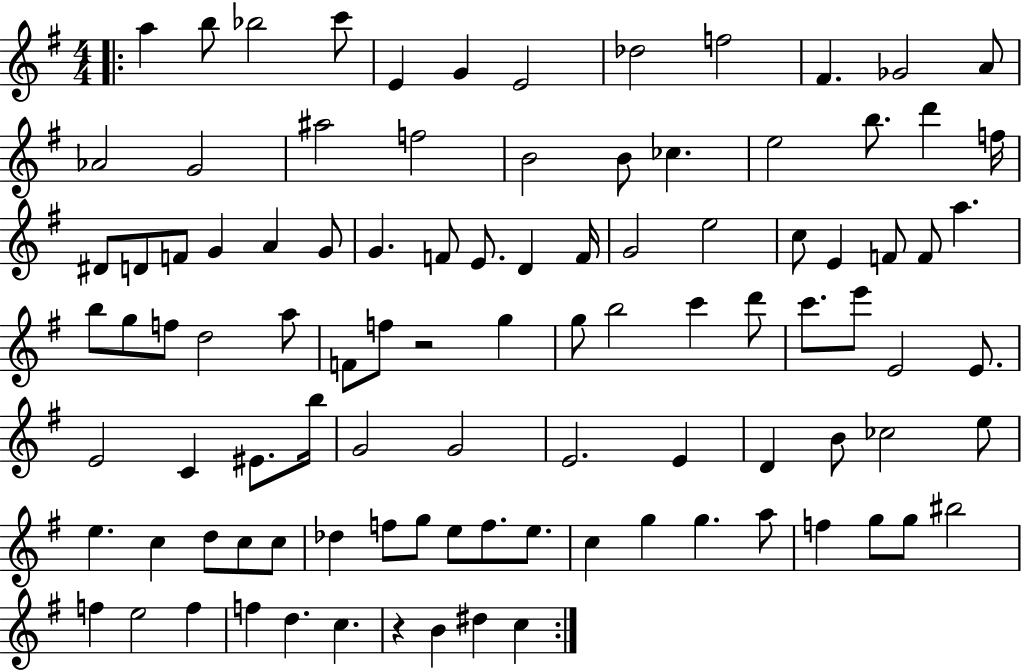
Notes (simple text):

A5/q B5/e Bb5/h C6/e E4/q G4/q E4/h Db5/h F5/h F#4/q. Gb4/h A4/e Ab4/h G4/h A#5/h F5/h B4/h B4/e Cb5/q. E5/h B5/e. D6/q F5/s D#4/e D4/e F4/e G4/q A4/q G4/e G4/q. F4/e E4/e. D4/q F4/s G4/h E5/h C5/e E4/q F4/e F4/e A5/q. B5/e G5/e F5/e D5/h A5/e F4/e F5/e R/h G5/q G5/e B5/h C6/q D6/e C6/e. E6/e E4/h E4/e. E4/h C4/q E#4/e. B5/s G4/h G4/h E4/h. E4/q D4/q B4/e Cb5/h E5/e E5/q. C5/q D5/e C5/e C5/e Db5/q F5/e G5/e E5/e F5/e. E5/e. C5/q G5/q G5/q. A5/e F5/q G5/e G5/e B#5/h F5/q E5/h F5/q F5/q D5/q. C5/q. R/q B4/q D#5/q C5/q